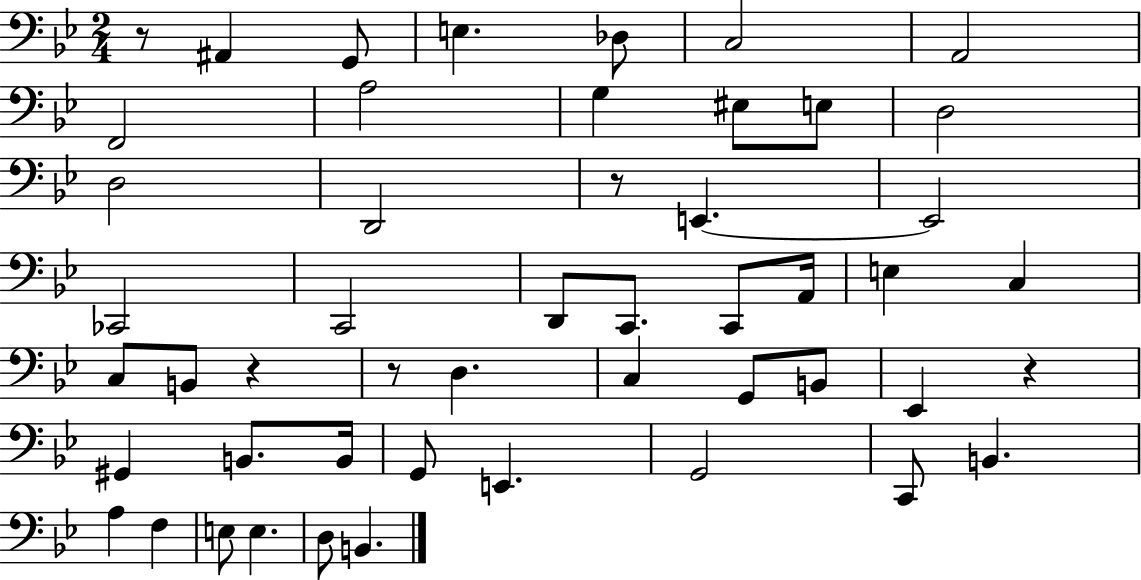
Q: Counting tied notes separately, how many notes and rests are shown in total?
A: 50